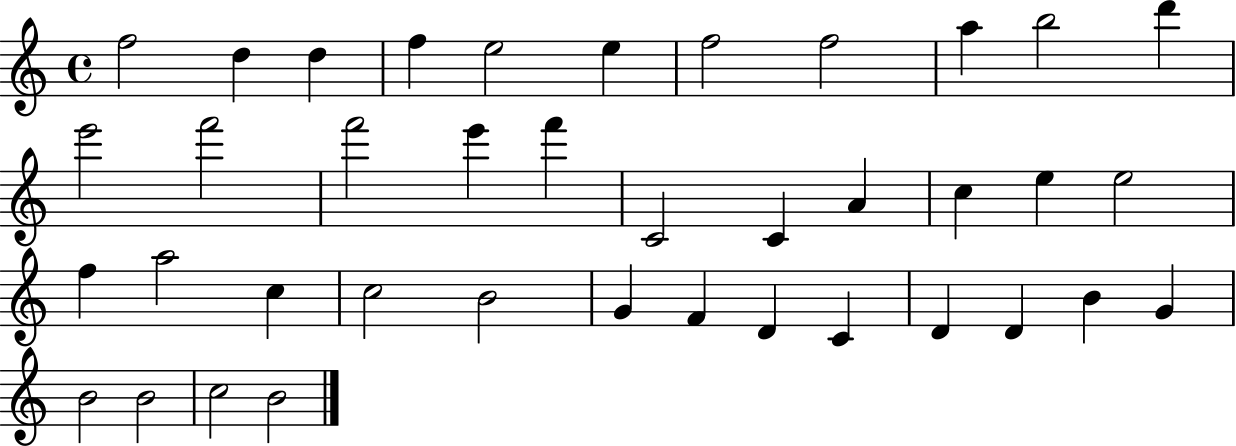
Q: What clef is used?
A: treble